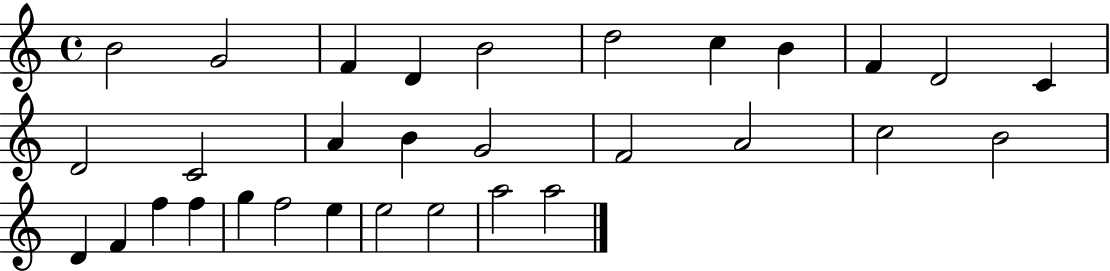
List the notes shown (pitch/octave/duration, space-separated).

B4/h G4/h F4/q D4/q B4/h D5/h C5/q B4/q F4/q D4/h C4/q D4/h C4/h A4/q B4/q G4/h F4/h A4/h C5/h B4/h D4/q F4/q F5/q F5/q G5/q F5/h E5/q E5/h E5/h A5/h A5/h